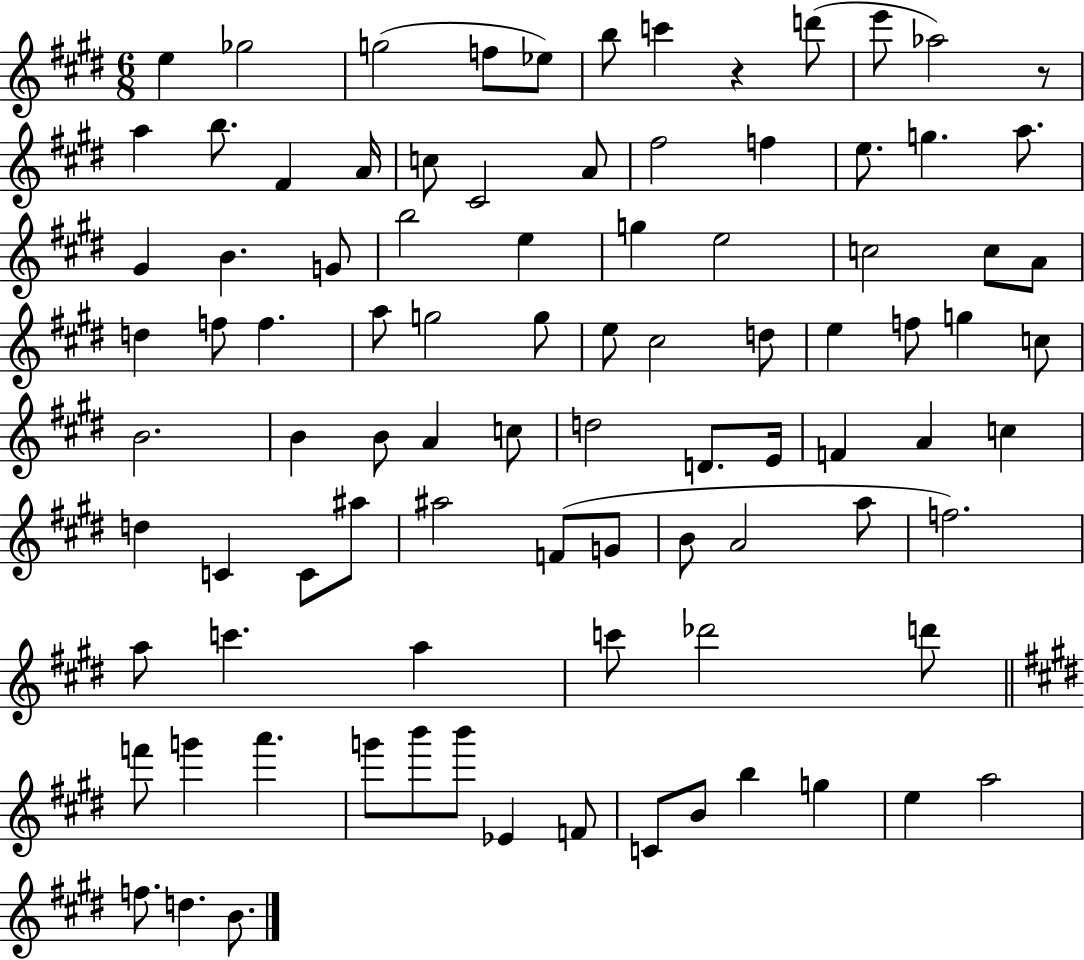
{
  \clef treble
  \numericTimeSignature
  \time 6/8
  \key e \major
  e''4 ges''2 | g''2( f''8 ees''8) | b''8 c'''4 r4 d'''8( | e'''8 aes''2) r8 | \break a''4 b''8. fis'4 a'16 | c''8 cis'2 a'8 | fis''2 f''4 | e''8. g''4. a''8. | \break gis'4 b'4. g'8 | b''2 e''4 | g''4 e''2 | c''2 c''8 a'8 | \break d''4 f''8 f''4. | a''8 g''2 g''8 | e''8 cis''2 d''8 | e''4 f''8 g''4 c''8 | \break b'2. | b'4 b'8 a'4 c''8 | d''2 d'8. e'16 | f'4 a'4 c''4 | \break d''4 c'4 c'8 ais''8 | ais''2 f'8( g'8 | b'8 a'2 a''8 | f''2.) | \break a''8 c'''4. a''4 | c'''8 des'''2 d'''8 | \bar "||" \break \key e \major f'''8 g'''4 a'''4. | g'''8 b'''8 b'''8 ees'4 f'8 | c'8 b'8 b''4 g''4 | e''4 a''2 | \break f''8. d''4. b'8. | \bar "|."
}